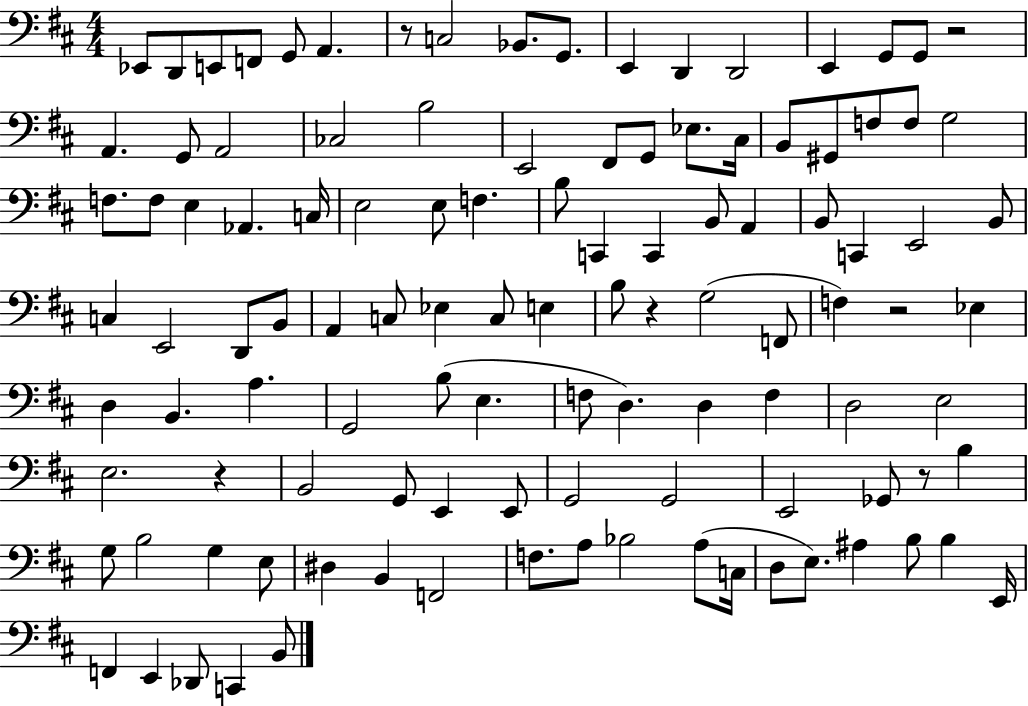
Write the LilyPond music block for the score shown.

{
  \clef bass
  \numericTimeSignature
  \time 4/4
  \key d \major
  ees,8 d,8 e,8 f,8 g,8 a,4. | r8 c2 bes,8. g,8. | e,4 d,4 d,2 | e,4 g,8 g,8 r2 | \break a,4. g,8 a,2 | ces2 b2 | e,2 fis,8 g,8 ees8. cis16 | b,8 gis,8 f8 f8 g2 | \break f8. f8 e4 aes,4. c16 | e2 e8 f4. | b8 c,4 c,4 b,8 a,4 | b,8 c,4 e,2 b,8 | \break c4 e,2 d,8 b,8 | a,4 c8 ees4 c8 e4 | b8 r4 g2( f,8 | f4) r2 ees4 | \break d4 b,4. a4. | g,2 b8( e4. | f8 d4.) d4 f4 | d2 e2 | \break e2. r4 | b,2 g,8 e,4 e,8 | g,2 g,2 | e,2 ges,8 r8 b4 | \break g8 b2 g4 e8 | dis4 b,4 f,2 | f8. a8 bes2 a8( c16 | d8 e8.) ais4 b8 b4 e,16 | \break f,4 e,4 des,8 c,4 b,8 | \bar "|."
}